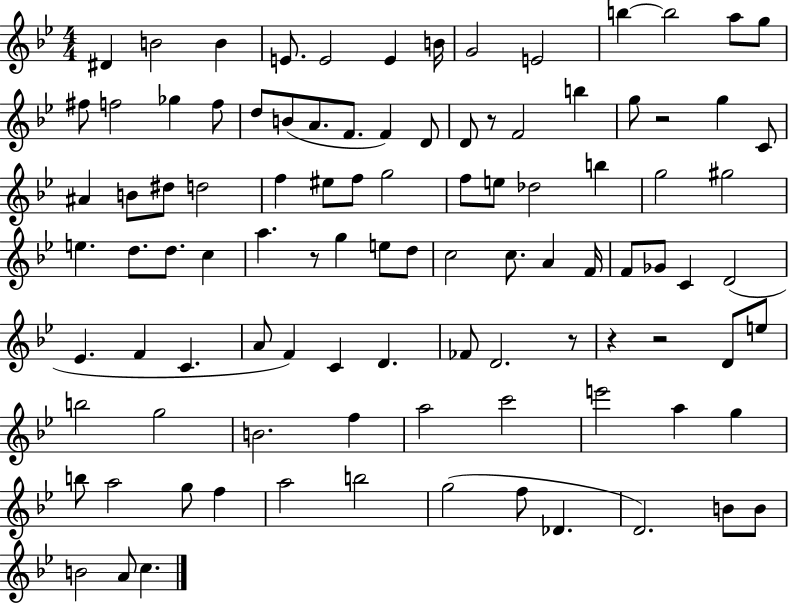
{
  \clef treble
  \numericTimeSignature
  \time 4/4
  \key bes \major
  dis'4 b'2 b'4 | e'8. e'2 e'4 b'16 | g'2 e'2 | b''4~ b''2 a''8 g''8 | \break fis''8 f''2 ges''4 f''8 | d''8 b'8( a'8. f'8. f'4) d'8 | d'8 r8 f'2 b''4 | g''8 r2 g''4 c'8 | \break ais'4 b'8 dis''8 d''2 | f''4 eis''8 f''8 g''2 | f''8 e''8 des''2 b''4 | g''2 gis''2 | \break e''4. d''8. d''8. c''4 | a''4. r8 g''4 e''8 d''8 | c''2 c''8. a'4 f'16 | f'8 ges'8 c'4 d'2( | \break ees'4. f'4 c'4. | a'8 f'4) c'4 d'4. | fes'8 d'2. r8 | r4 r2 d'8 e''8 | \break b''2 g''2 | b'2. f''4 | a''2 c'''2 | e'''2 a''4 g''4 | \break b''8 a''2 g''8 f''4 | a''2 b''2 | g''2( f''8 des'4. | d'2.) b'8 b'8 | \break b'2 a'8 c''4. | \bar "|."
}